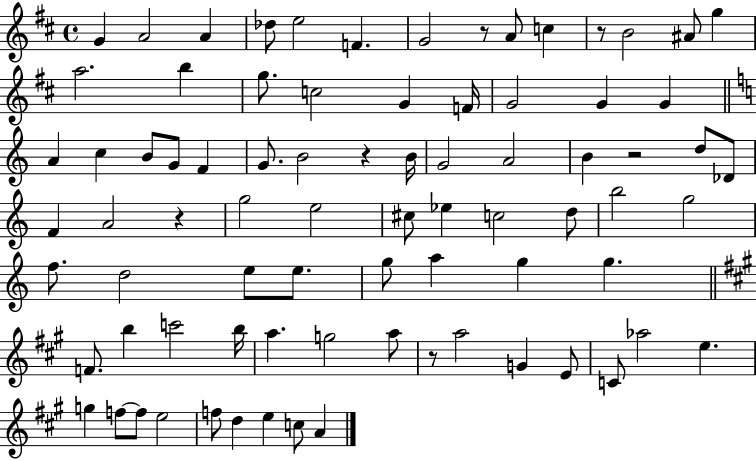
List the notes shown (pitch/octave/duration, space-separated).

G4/q A4/h A4/q Db5/e E5/h F4/q. G4/h R/e A4/e C5/q R/e B4/h A#4/e G5/q A5/h. B5/q G5/e. C5/h G4/q F4/s G4/h G4/q G4/q A4/q C5/q B4/e G4/e F4/q G4/e. B4/h R/q B4/s G4/h A4/h B4/q R/h D5/e Db4/e F4/q A4/h R/q G5/h E5/h C#5/e Eb5/q C5/h D5/e B5/h G5/h F5/e. D5/h E5/e E5/e. G5/e A5/q G5/q G5/q. F4/e. B5/q C6/h B5/s A5/q. G5/h A5/e R/e A5/h G4/q E4/e C4/e Ab5/h E5/q. G5/q F5/e F5/e E5/h F5/e D5/q E5/q C5/e A4/q